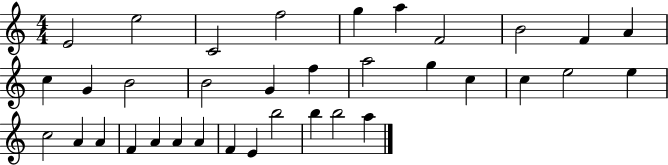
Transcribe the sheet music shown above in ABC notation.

X:1
T:
M:4/4
L:1/8
K:C
E4 e4 | C4 f4 | g2 a2 F4 | B4 F2 A2 |
c2 G2 B4 | B4 G2 f2 | a4 g2 c2 | c2 e4 e2 |
c4 A2 A2 | F2 A2 A2 A2 | F2 E2 b4 | b2 b4 a2 |]